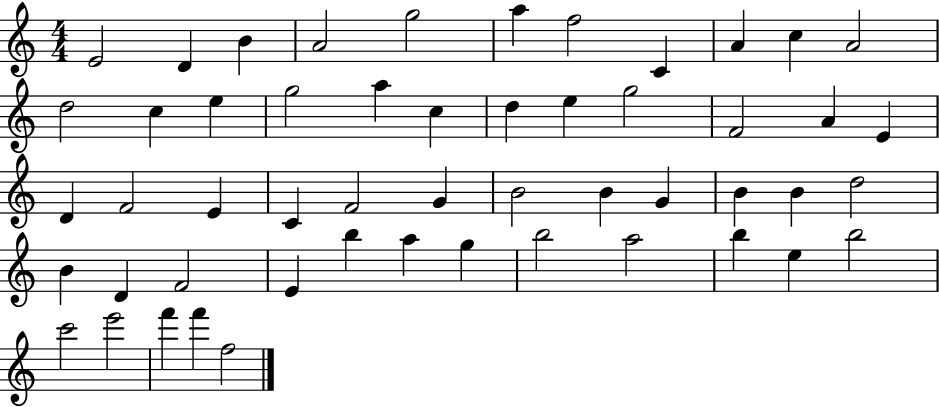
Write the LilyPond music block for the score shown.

{
  \clef treble
  \numericTimeSignature
  \time 4/4
  \key c \major
  e'2 d'4 b'4 | a'2 g''2 | a''4 f''2 c'4 | a'4 c''4 a'2 | \break d''2 c''4 e''4 | g''2 a''4 c''4 | d''4 e''4 g''2 | f'2 a'4 e'4 | \break d'4 f'2 e'4 | c'4 f'2 g'4 | b'2 b'4 g'4 | b'4 b'4 d''2 | \break b'4 d'4 f'2 | e'4 b''4 a''4 g''4 | b''2 a''2 | b''4 e''4 b''2 | \break c'''2 e'''2 | f'''4 f'''4 f''2 | \bar "|."
}